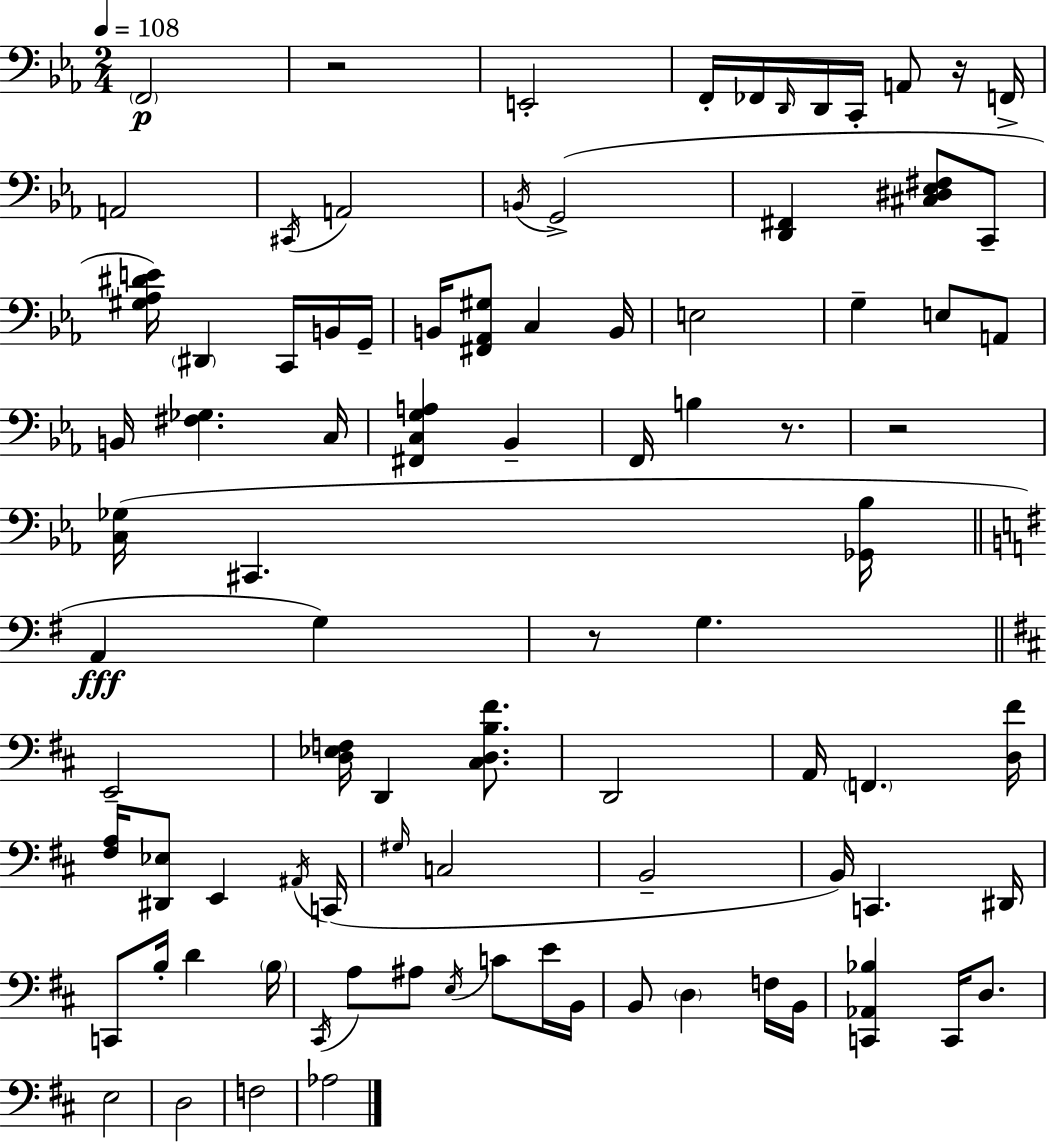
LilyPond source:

{
  \clef bass
  \numericTimeSignature
  \time 2/4
  \key ees \major
  \tempo 4 = 108
  \parenthesize f,2\p | r2 | e,2-. | f,16-. fes,16 \grace { d,16 } d,16 c,16-. a,8 r16 f,16-> | \break a,2 | \acciaccatura { cis,16 } a,2 | \acciaccatura { b,16 }( g,2-> | <d, fis,>4 <cis dis ees fis>8 c,8-- | \break <gis aes dis' e'>16) \parenthesize dis,4 c,16 b,16 g,16-- | b,16 <fis, aes, gis>8 c4 b,16 | e2 | g4-- e8 a,8 | \break b,16 <fis ges>4. c16 | <fis, c g a>4 bes,4-- | f,16 b4 r8. | r2 | \break <c ges>16( cis,4. <ges, bes>16 | \bar "||" \break \key e \minor a,4\fff g4) | r8 g4. | \bar "||" \break \key b \minor e,2-- | <d ees f>16 d,4 <cis d b fis'>8. | d,2 | a,16 \parenthesize f,4. <d fis'>16 | \break <fis a>16 <dis, ees>8 e,4 \acciaccatura { ais,16 } c,16( | \grace { gis16 } c2 | b,2-- | b,16) c,4. dis,16 | \break c,8 b16-. d'4 \parenthesize b16 | \acciaccatura { cis,16 } a8 ais8 \acciaccatura { e16 } c'8 e'16 b,16 | b,8 \parenthesize d4 f16 b,16 | <c, aes, bes>4 c,16 d8. | \break e2 | d2 | f2 | aes2 | \break \bar "|."
}